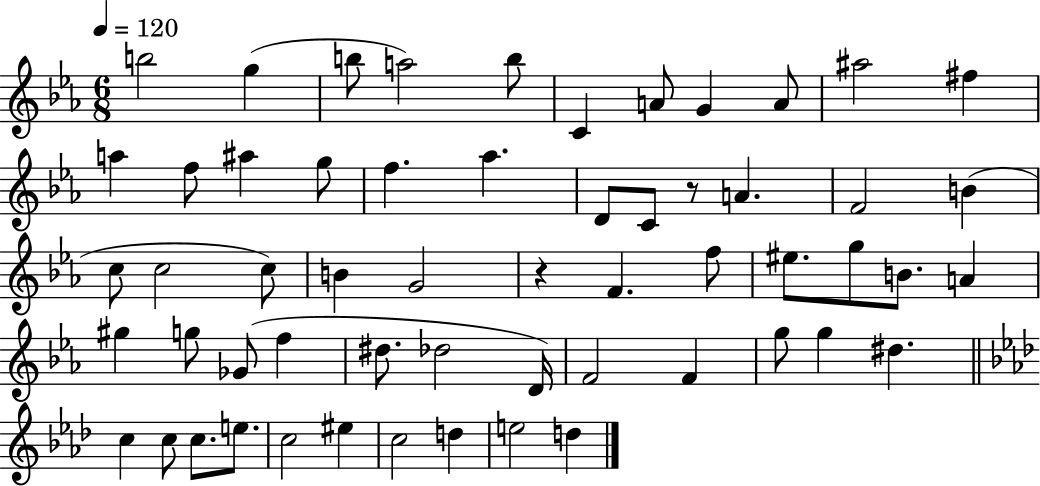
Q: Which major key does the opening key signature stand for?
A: Eb major